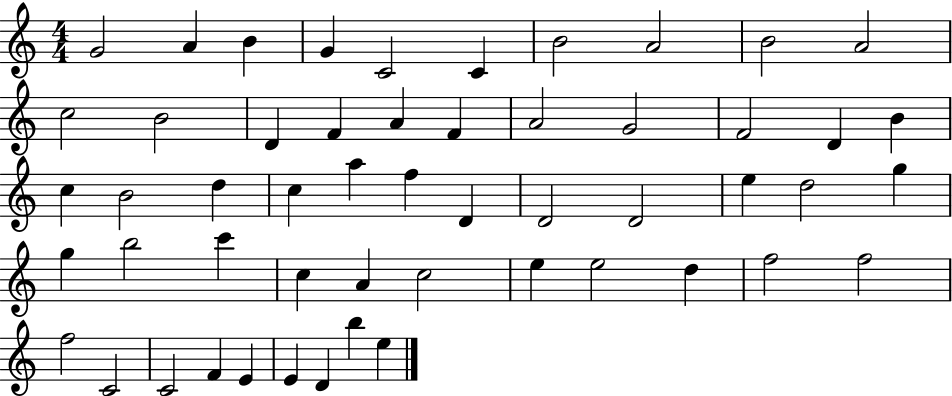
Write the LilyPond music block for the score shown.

{
  \clef treble
  \numericTimeSignature
  \time 4/4
  \key c \major
  g'2 a'4 b'4 | g'4 c'2 c'4 | b'2 a'2 | b'2 a'2 | \break c''2 b'2 | d'4 f'4 a'4 f'4 | a'2 g'2 | f'2 d'4 b'4 | \break c''4 b'2 d''4 | c''4 a''4 f''4 d'4 | d'2 d'2 | e''4 d''2 g''4 | \break g''4 b''2 c'''4 | c''4 a'4 c''2 | e''4 e''2 d''4 | f''2 f''2 | \break f''2 c'2 | c'2 f'4 e'4 | e'4 d'4 b''4 e''4 | \bar "|."
}